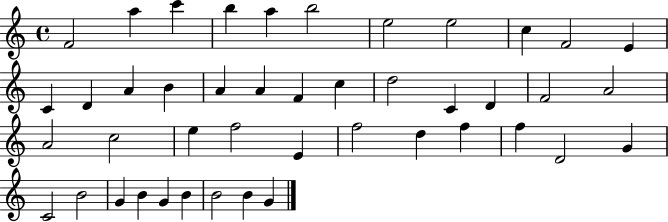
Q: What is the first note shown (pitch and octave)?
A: F4